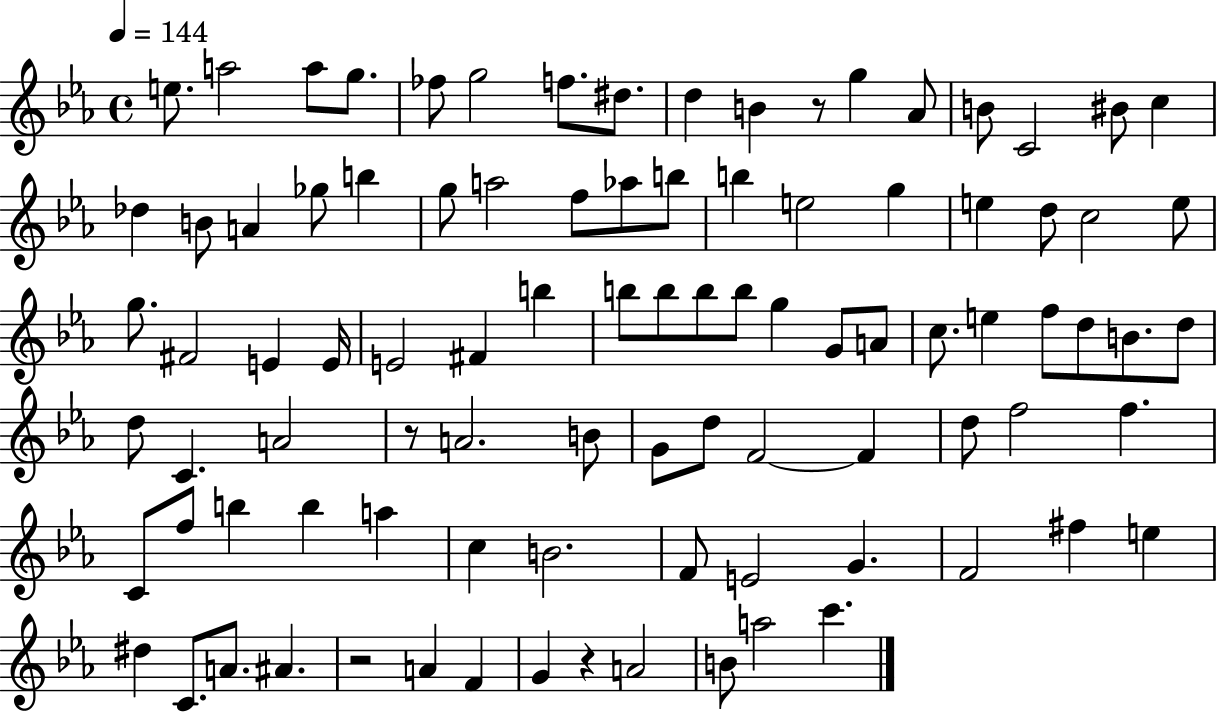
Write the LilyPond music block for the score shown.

{
  \clef treble
  \time 4/4
  \defaultTimeSignature
  \key ees \major
  \tempo 4 = 144
  e''8. a''2 a''8 g''8. | fes''8 g''2 f''8. dis''8. | d''4 b'4 r8 g''4 aes'8 | b'8 c'2 bis'8 c''4 | \break des''4 b'8 a'4 ges''8 b''4 | g''8 a''2 f''8 aes''8 b''8 | b''4 e''2 g''4 | e''4 d''8 c''2 e''8 | \break g''8. fis'2 e'4 e'16 | e'2 fis'4 b''4 | b''8 b''8 b''8 b''8 g''4 g'8 a'8 | c''8. e''4 f''8 d''8 b'8. d''8 | \break d''8 c'4. a'2 | r8 a'2. b'8 | g'8 d''8 f'2~ f'4 | d''8 f''2 f''4. | \break c'8 f''8 b''4 b''4 a''4 | c''4 b'2. | f'8 e'2 g'4. | f'2 fis''4 e''4 | \break dis''4 c'8. a'8. ais'4. | r2 a'4 f'4 | g'4 r4 a'2 | b'8 a''2 c'''4. | \break \bar "|."
}